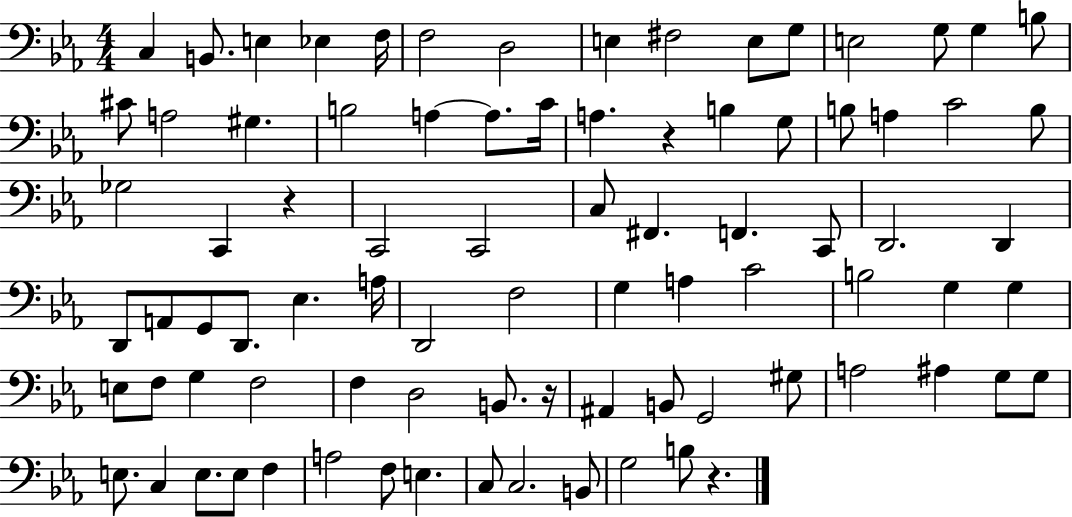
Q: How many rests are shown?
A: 4